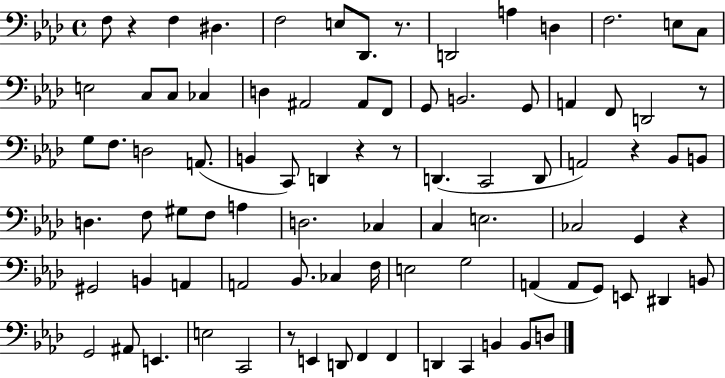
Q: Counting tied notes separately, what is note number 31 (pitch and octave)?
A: B2